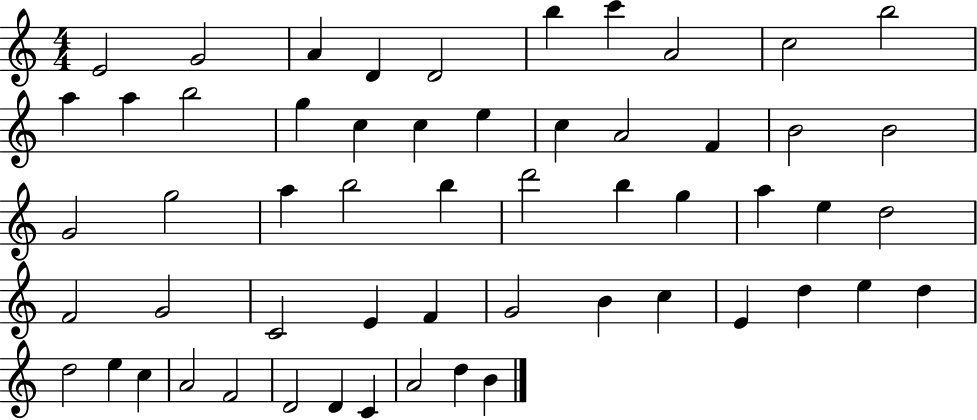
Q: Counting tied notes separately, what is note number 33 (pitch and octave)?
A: D5